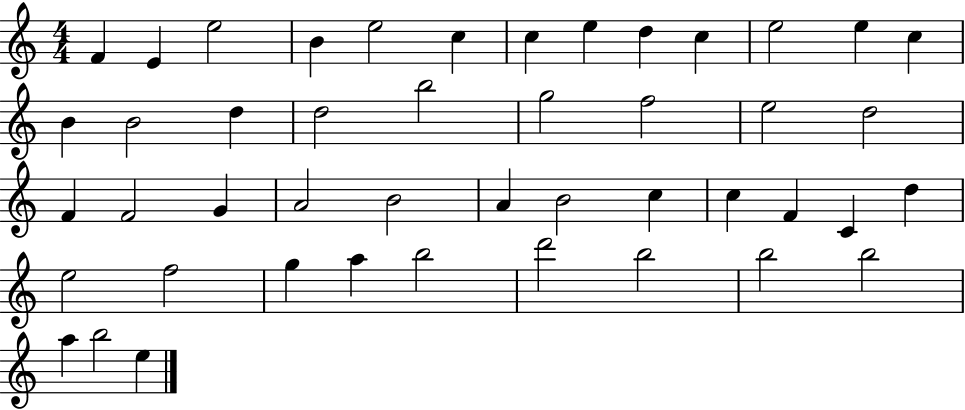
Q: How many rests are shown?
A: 0